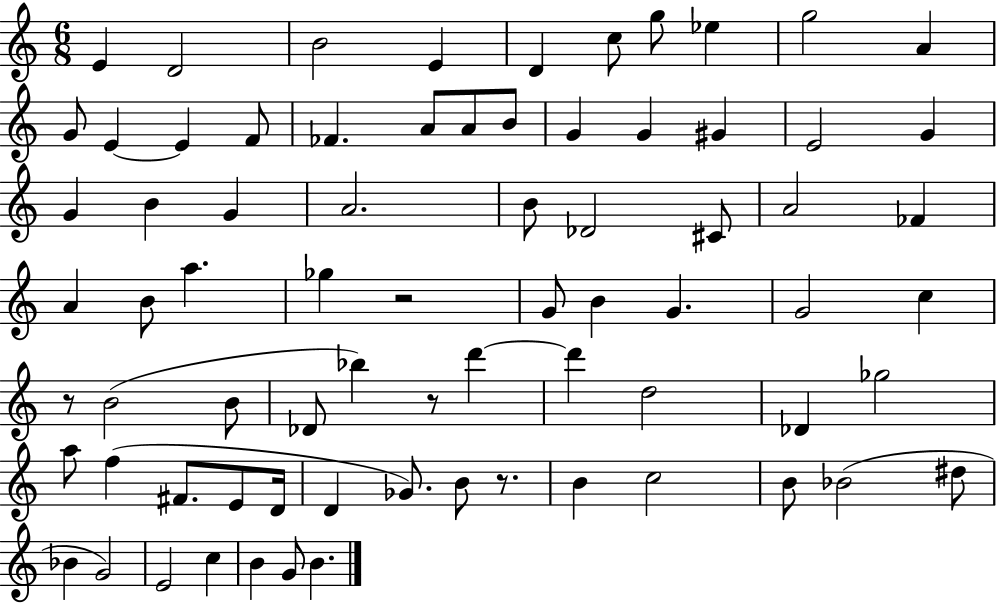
E4/q D4/h B4/h E4/q D4/q C5/e G5/e Eb5/q G5/h A4/q G4/e E4/q E4/q F4/e Fb4/q. A4/e A4/e B4/e G4/q G4/q G#4/q E4/h G4/q G4/q B4/q G4/q A4/h. B4/e Db4/h C#4/e A4/h Fb4/q A4/q B4/e A5/q. Gb5/q R/h G4/e B4/q G4/q. G4/h C5/q R/e B4/h B4/e Db4/e Bb5/q R/e D6/q D6/q D5/h Db4/q Gb5/h A5/e F5/q F#4/e. E4/e D4/s D4/q Gb4/e. B4/e R/e. B4/q C5/h B4/e Bb4/h D#5/e Bb4/q G4/h E4/h C5/q B4/q G4/e B4/q.